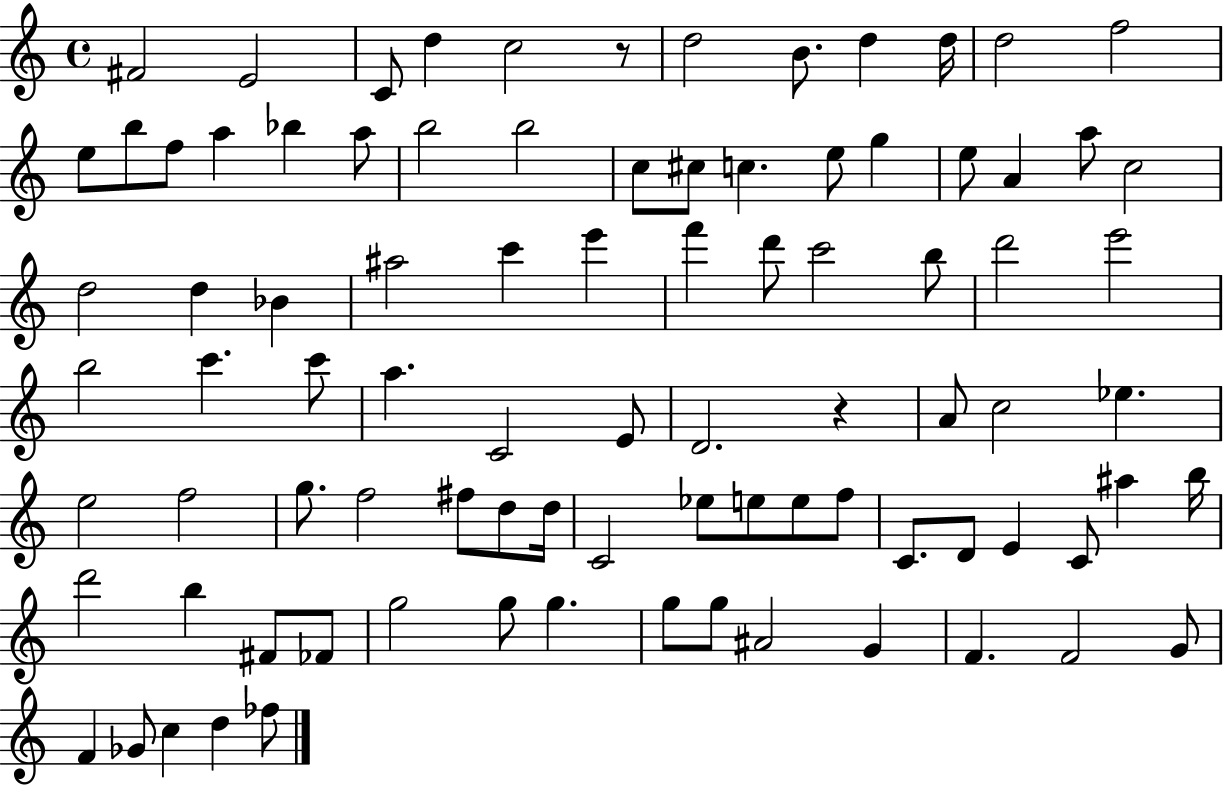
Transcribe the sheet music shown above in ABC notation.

X:1
T:
M:C
L:1/8
K:C
^F4 E4 | C d2 c4 z | d4 B3/2 d2 d/2 | d4 f4 |
e b f a2 _b2 a | b4 b4 | c ^c =c3 e g2 | e A2 a c4 |
d4 d2 _B2 | ^a4 c'2 e'2 | f'2 d' c'4 b | d'4 e'4 |
b4 c'3 c' | a3 C4 E | D6 z2 | A c4 _e3 |
e4 f4 | g3/2 f4 ^f d d/2 | C4 _e =e =e f | C3/2 D E2 C ^a2 b/2 |
d'4 b2 ^F _F | g4 g g3 | g g ^A4 G2 | F3 F4 G |
F2 _G c2 d2 _f |]